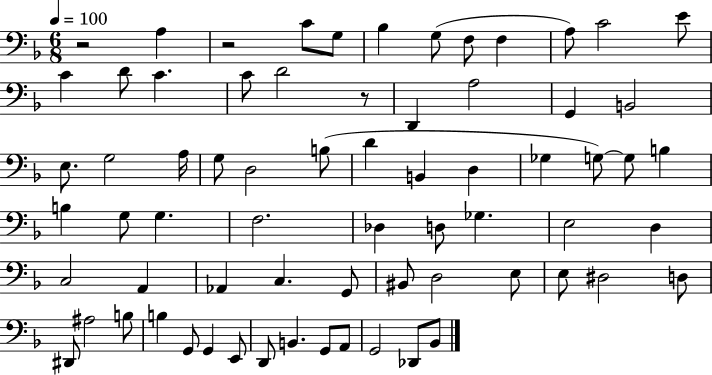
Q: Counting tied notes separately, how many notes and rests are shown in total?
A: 69